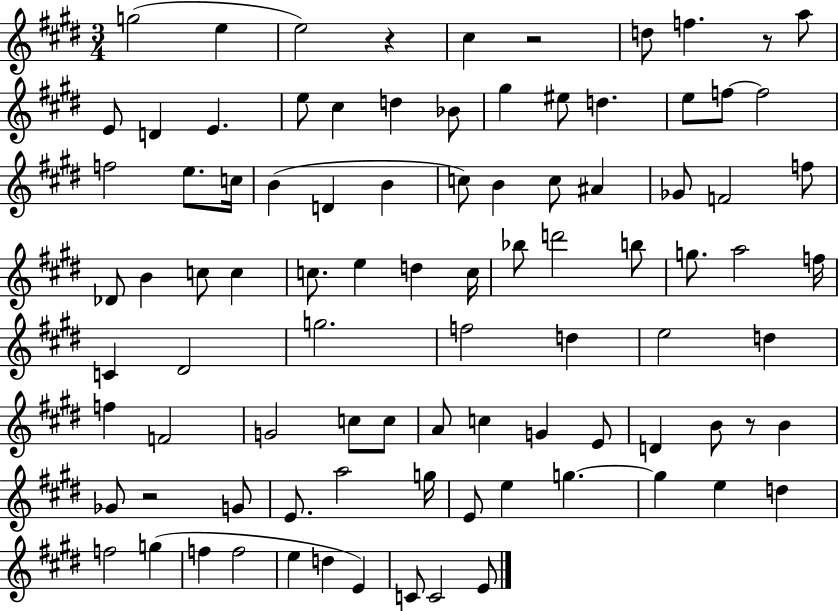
G5/h E5/q E5/h R/q C#5/q R/h D5/e F5/q. R/e A5/e E4/e D4/q E4/q. E5/e C#5/q D5/q Bb4/e G#5/q E#5/e D5/q. E5/e F5/e F5/h F5/h E5/e. C5/s B4/q D4/q B4/q C5/e B4/q C5/e A#4/q Gb4/e F4/h F5/e Db4/e B4/q C5/e C5/q C5/e. E5/q D5/q C5/s Bb5/e D6/h B5/e G5/e. A5/h F5/s C4/q D#4/h G5/h. F5/h D5/q E5/h D5/q F5/q F4/h G4/h C5/e C5/e A4/e C5/q G4/q E4/e D4/q B4/e R/e B4/q Gb4/e R/h G4/e E4/e. A5/h G5/s E4/e E5/q G5/q. G5/q E5/q D5/q F5/h G5/q F5/q F5/h E5/q D5/q E4/q C4/e C4/h E4/e